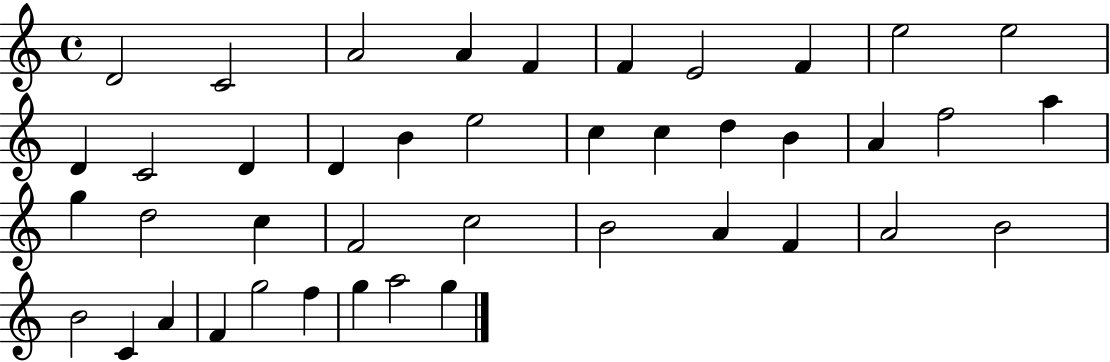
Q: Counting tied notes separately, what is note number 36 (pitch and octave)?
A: A4